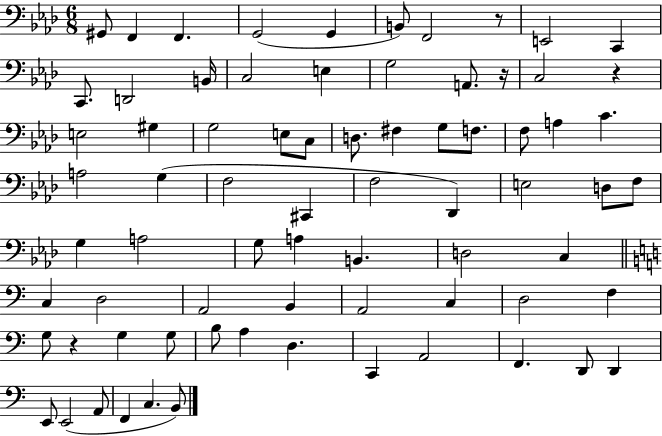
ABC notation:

X:1
T:
M:6/8
L:1/8
K:Ab clef=bass
^G,, F,,2 F,,3 | (G,,4 G,,2 | =B,,) F,,4 z | =E,,4 C,,2 |
C,,3/2 =D,,4 =B,,/2 | C,4 =E,2 | G,4 =A,,3/2 z/2 | C,4 z2 |
=E,4 ^G,2 | G,4 =E, C, | =D,3/2 ^F,2 G, =F,3/2 | F, =A,2 C3 |
=A,4 (G,2 | F,4 ^C,,2 | F,4 D,,2) | =E,4 =D, F, |
G,2 =A,4 | G, =A,2 =B,,3 | =D,4 C,2 ||
K:C clef=bass
C,2 D,4 | A,,4 B,,2 | A,,4 C,2 | D,4 F,2 |
G, z2 G,2 G, | B, A,2 D,3 | C,,2 A,,4 | F,,3 D,, D,,2 |
E,, (E,,4 A,, | F,,2 C,3 B,,) |]